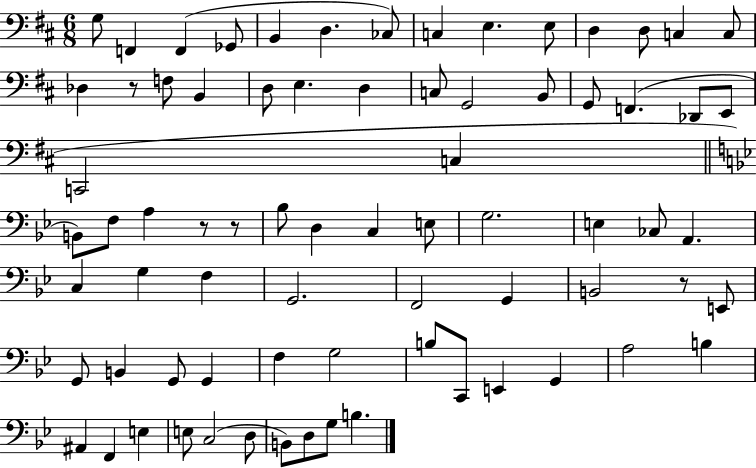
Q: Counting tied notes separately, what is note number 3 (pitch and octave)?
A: F2